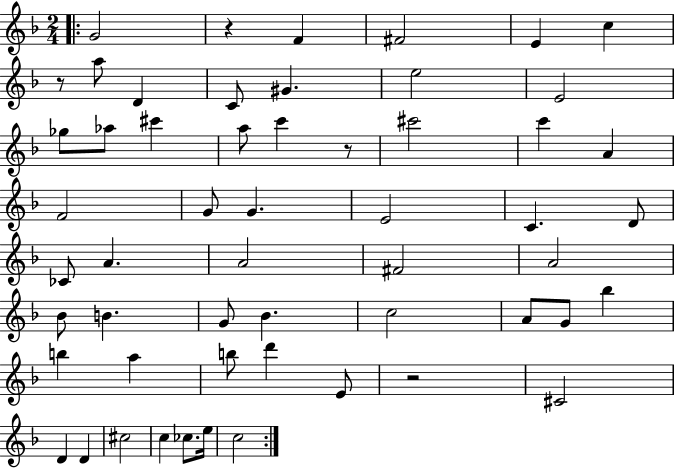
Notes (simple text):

G4/h R/q F4/q F#4/h E4/q C5/q R/e A5/e D4/q C4/e G#4/q. E5/h E4/h Gb5/e Ab5/e C#6/q A5/e C6/q R/e C#6/h C6/q A4/q F4/h G4/e G4/q. E4/h C4/q. D4/e Cb4/e A4/q. A4/h F#4/h A4/h Bb4/e B4/q. G4/e Bb4/q. C5/h A4/e G4/e Bb5/q B5/q A5/q B5/e D6/q E4/e R/h C#4/h D4/q D4/q C#5/h C5/q Cb5/e. E5/s C5/h